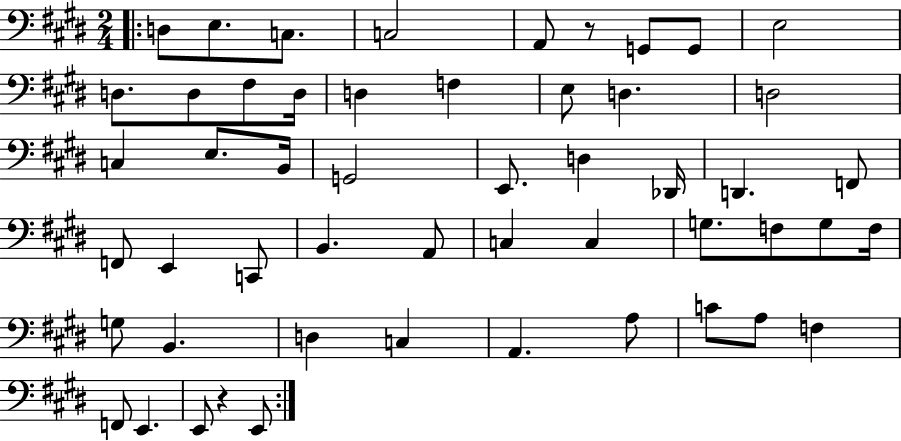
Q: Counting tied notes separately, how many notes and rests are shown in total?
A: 52